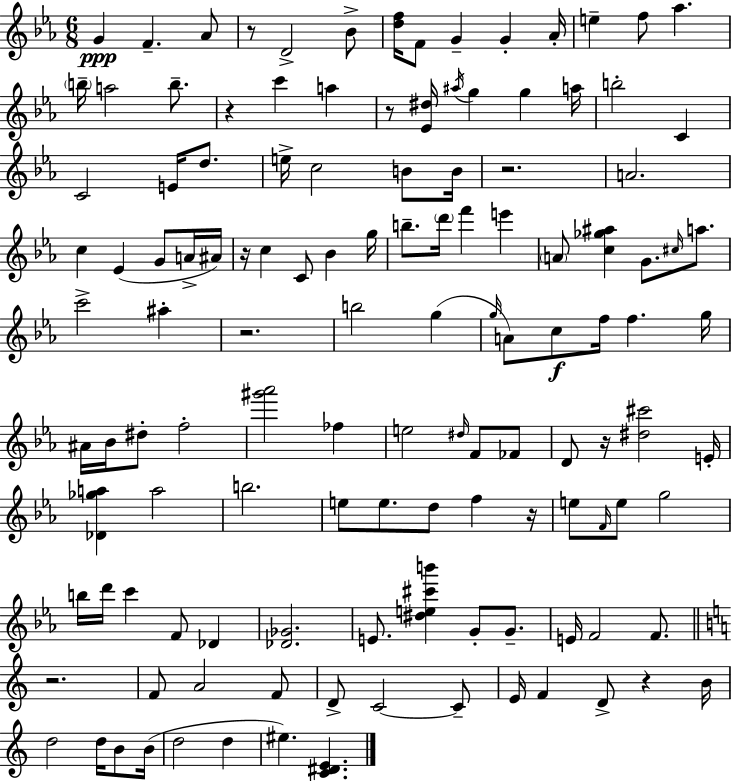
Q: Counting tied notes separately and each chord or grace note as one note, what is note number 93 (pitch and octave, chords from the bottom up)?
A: [D#5,E5,C#6,B6]